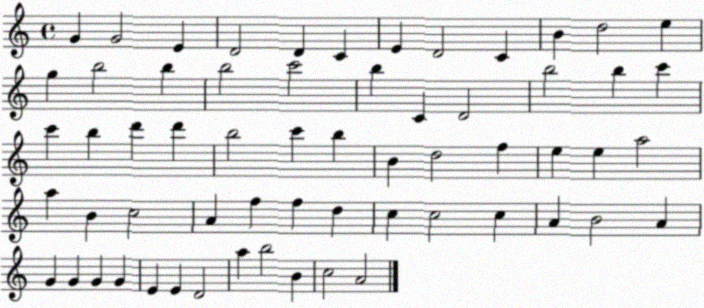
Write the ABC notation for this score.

X:1
T:
M:C
L:1/8
K:C
G2 G4 E2 | D4 D2 C2 | E2 D4 C2 | B2 d4 e2 |
g2 b4 b2 | b4 c'4 | b2 C2 D4 | b4 b2 c'2 |
c'2 b2 d'2 d'2 | b4 c'2 b2 | B2 d4 f2 | e2 e2 a4 |
a2 B2 c4 | A2 f2 f2 d2 | c2 c4 c2 | A2 B4 A2 |
G2 G2 G2 G2 | E2 E2 D4 | a2 b4 B2 | c4 A4 |]